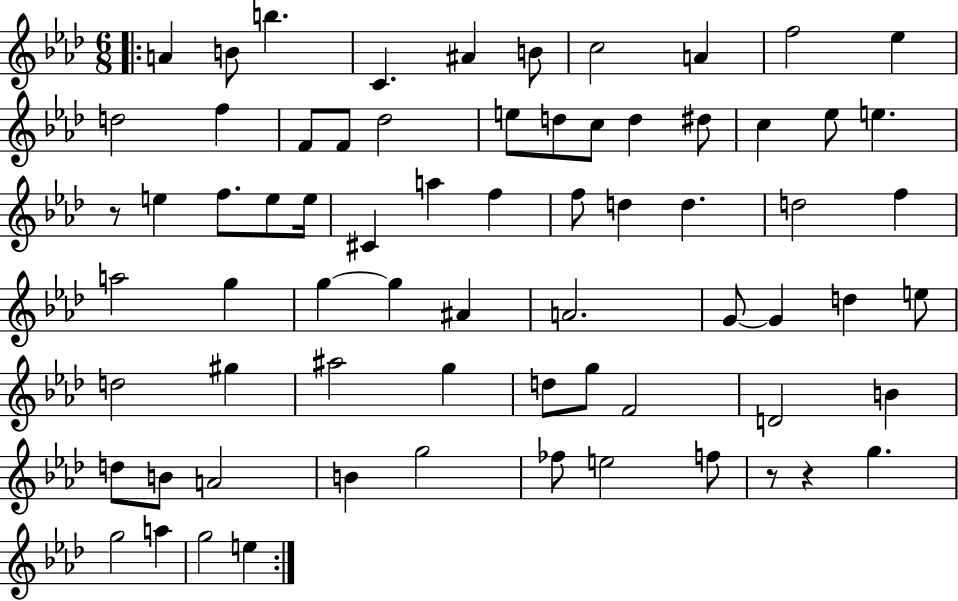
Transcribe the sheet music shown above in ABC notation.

X:1
T:
M:6/8
L:1/8
K:Ab
|: =A2 =B =b3 | C3 ^A2 =B | c4 =A2 | f4 e2 |
=d4 f2 | F F d4 | =e =d c =d2 ^d | c2 e =e3 |
z =e2 f3/2 =e =e/2 | ^C2 =a2 f2 | f =d2 =d3 | =d4 f2 |
=a4 g2 | g2- g2 ^A2 | =A6 | G- G2 =d2 =e |
=d4 ^g2 | ^a4 g2 | =d g F4 | =D4 =B2 |
=d =B =A4 | =B2 g4 | _f =e4 =f | z z2 g3 |
g4 =a2 | g4 =e2 :|